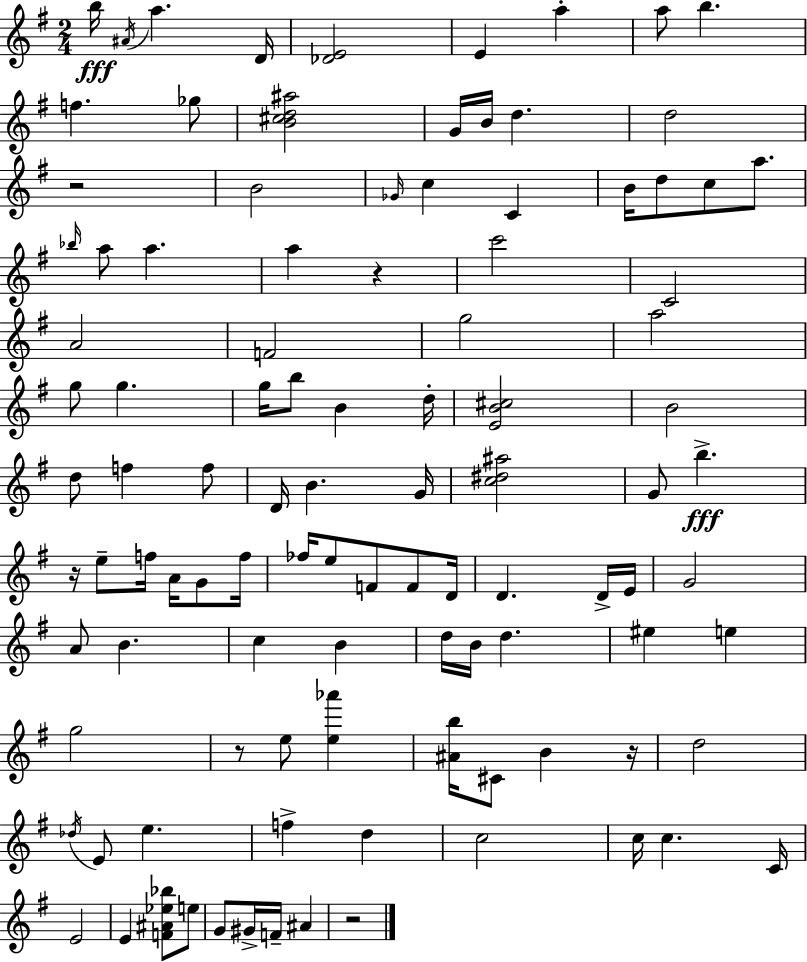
B5/s {A#4/s} A5/q. D4/s [Db4,E4]/h E4/q A5/q A5/e B5/q. F5/q. Gb5/e [B4,C#5,D5,A#5]/h G4/s B4/s D5/q. D5/h R/h B4/h {Gb4/s} C5/q C4/q B4/s D5/e C5/e A5/e. {Bb5/s} A5/e A5/q. A5/q R/q C6/h C4/h A4/h F4/h G5/h A5/h G5/e G5/q. G5/s B5/e B4/q D5/s [E4,B4,C#5]/h B4/h D5/e F5/q F5/e D4/s B4/q. G4/s [C5,D#5,A#5]/h G4/e B5/q. R/s E5/e F5/s A4/s G4/e F5/s Fb5/s E5/e F4/e F4/e D4/s D4/q. D4/s E4/s G4/h A4/e B4/q. C5/q B4/q D5/s B4/s D5/q. E#5/q E5/q G5/h R/e E5/e [E5,Ab6]/q [A#4,B5]/s C#4/e B4/q R/s D5/h {Db5/s} E4/e E5/q. F5/q D5/q C5/h C5/s C5/q. C4/s E4/h E4/q [F4,A#4,Eb5,Bb5]/e E5/e G4/e G#4/s F4/s A#4/q R/h